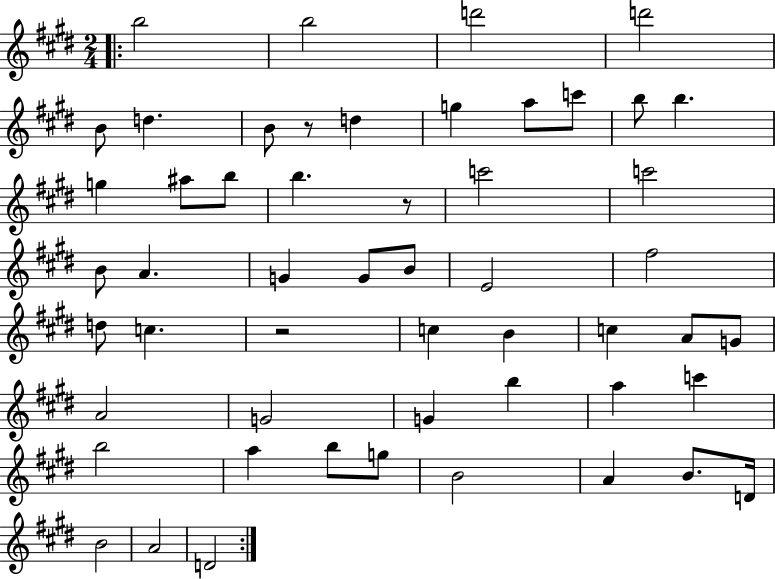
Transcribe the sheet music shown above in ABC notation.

X:1
T:
M:2/4
L:1/8
K:E
|: b4 | b4 | =d'4 | =d'4 |
B =d3 | B z =d2 | =g2 a =c' | b b3 |
=g2 ^a b | b3 z | =c'4 | =c'4 |
B A3 | =G2 =G B | E4 | f4 |
=d =c3 | z4 | =c2 B2 | =c2 A =G |
A4 | =G4 | =G2 b2 | a2 =c'2 |
b4 | a2 b =g | B4 | A2 B3/2 =D/2 |
B4 | A4 | =D4 :|